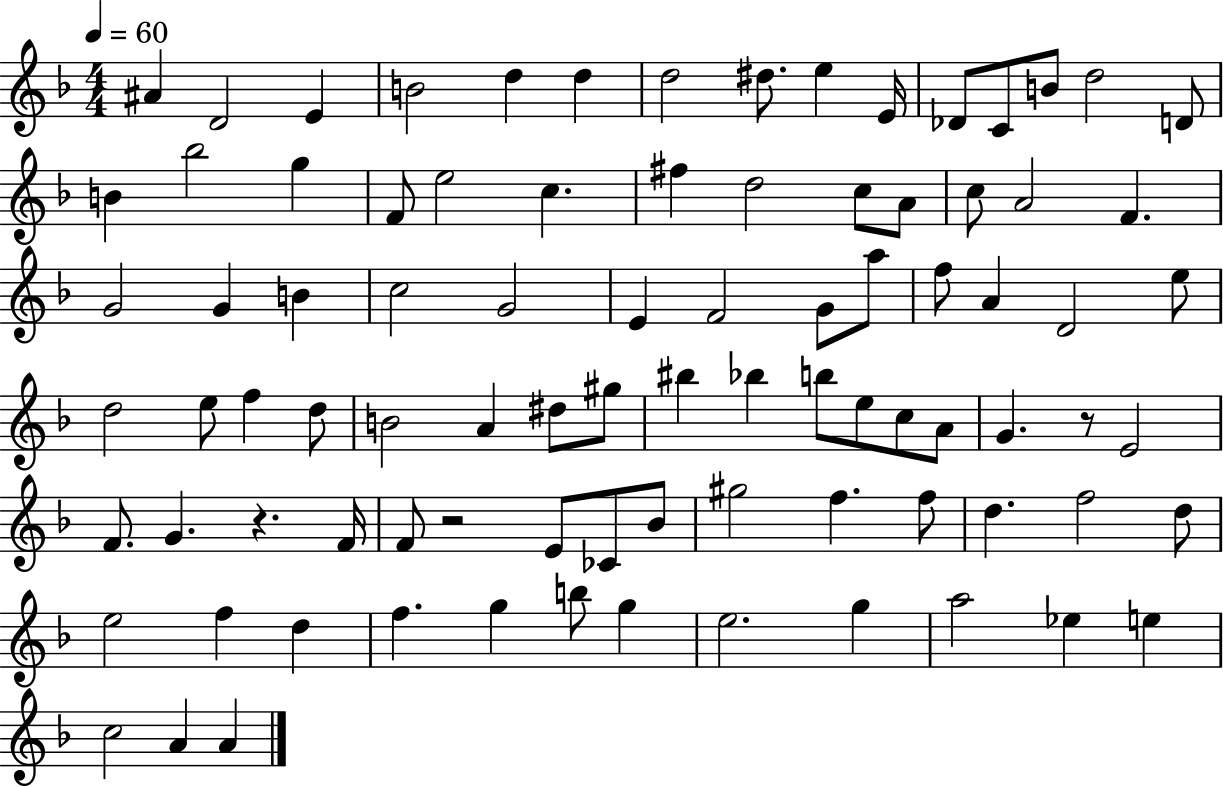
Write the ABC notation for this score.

X:1
T:
M:4/4
L:1/8
Q:1/4=60
K:F
^A2 D4 E2 | =B4 d2 d2 | d4 ^d3/2 e2 E/2 | _D C =B =d4 =D |
=B2 _b4 g2 | F e4 c3 | ^f2 d4 c A | c A4 F3 |
G4 G2 =B2 | c4 G4 | E2 F4 G a | f A2 D4 e |
d4 e f2 d | =B4 A2 ^d ^g | ^b2 _b2 =b e c A | G3 z E4 |
F3/2 G3 z3 F/2 | F z4 E _C B | ^g4 f3 f | d3 f4 d |
e4 f2 d2 | f3 g2 =b g2 | e6 g2 | a4 _e2 =e2 |
c4 A2 A2 |]